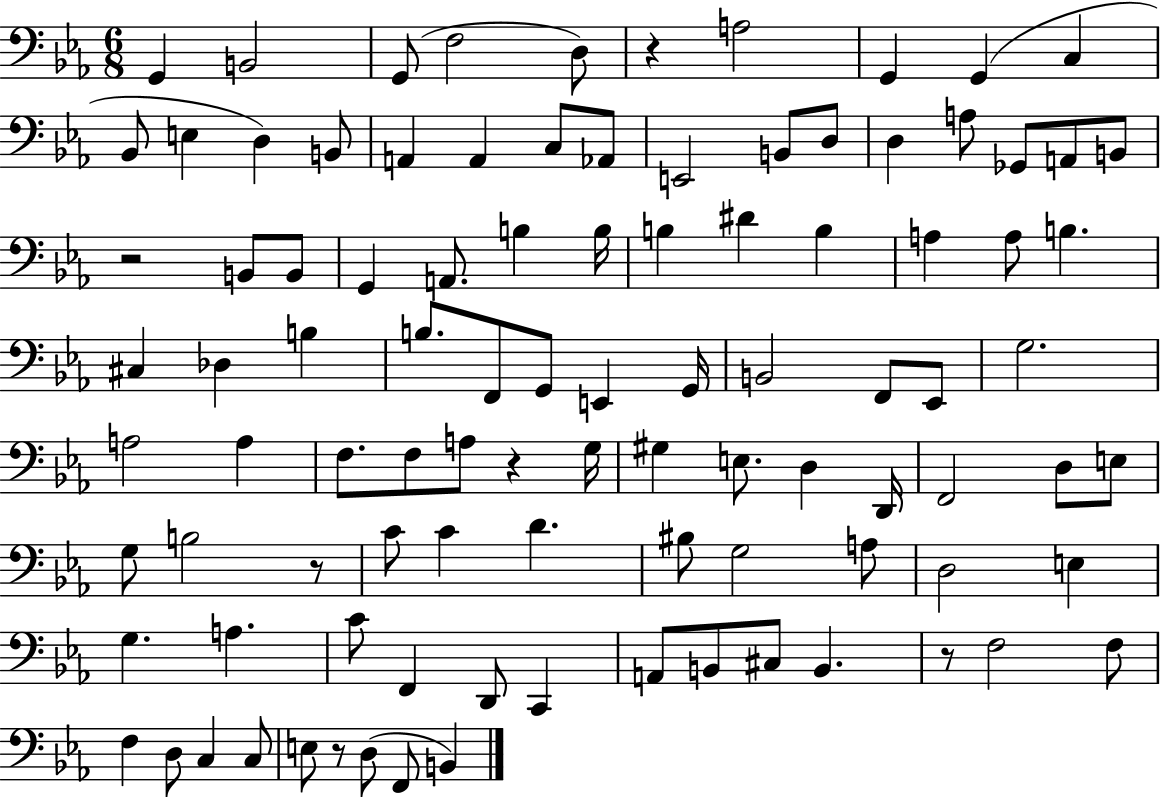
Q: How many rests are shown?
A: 6